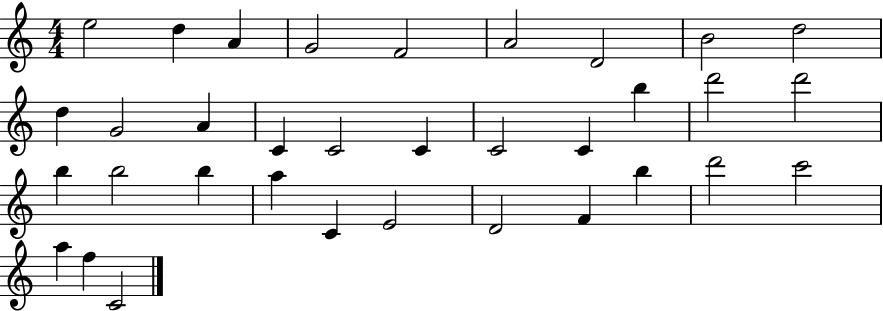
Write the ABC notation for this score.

X:1
T:
M:4/4
L:1/8
K:C
e4 d2 A2 | G4 F4 | A4 D4 | B4 d4 |
d2 G4 A2 | C2 C4 C2 | C4 C2 b2 | d'4 d'4 |
b2 b4 b2 | a2 C2 E4 | D4 F2 b2 | d'4 c'4 |
a2 f2 C4 |]